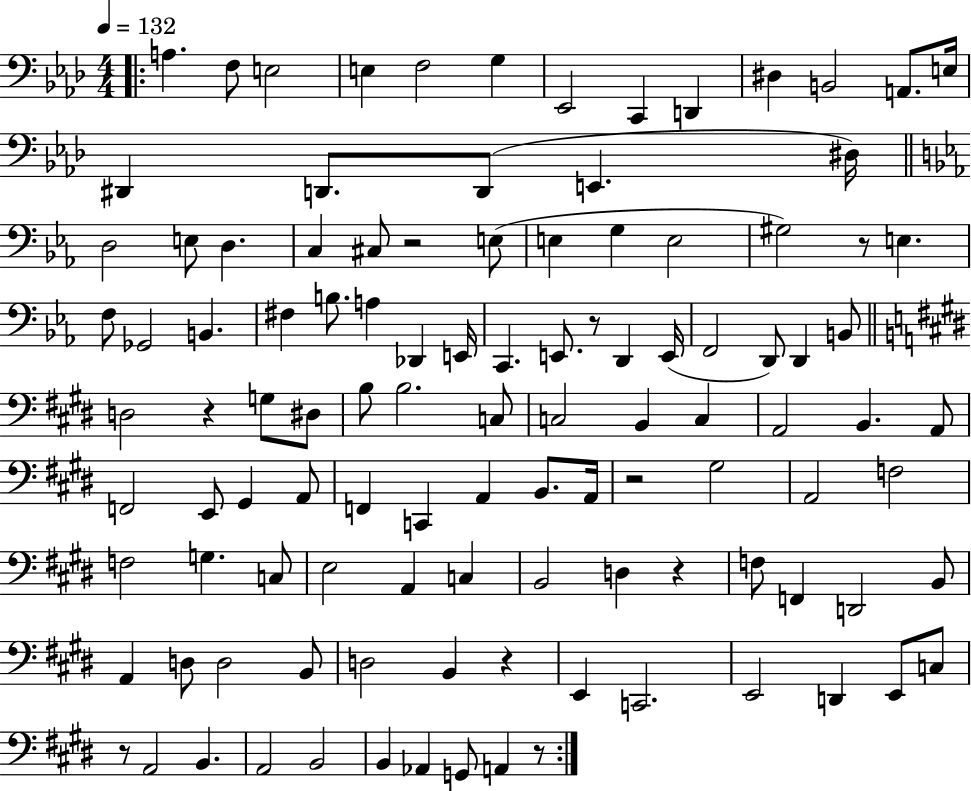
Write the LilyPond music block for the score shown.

{
  \clef bass
  \numericTimeSignature
  \time 4/4
  \key aes \major
  \tempo 4 = 132
  \repeat volta 2 { \bar ".|:" a4. f8 e2 | e4 f2 g4 | ees,2 c,4 d,4 | dis4 b,2 a,8. e16 | \break dis,4 d,8. d,8( e,4. dis16) | \bar "||" \break \key ees \major d2 e8 d4. | c4 cis8 r2 e8( | e4 g4 e2 | gis2) r8 e4. | \break f8 ges,2 b,4. | fis4 b8. a4 des,4 e,16 | c,4. e,8. r8 d,4 e,16( | f,2 d,8) d,4 b,8 | \break \bar "||" \break \key e \major d2 r4 g8 dis8 | b8 b2. c8 | c2 b,4 c4 | a,2 b,4. a,8 | \break f,2 e,8 gis,4 a,8 | f,4 c,4 a,4 b,8. a,16 | r2 gis2 | a,2 f2 | \break f2 g4. c8 | e2 a,4 c4 | b,2 d4 r4 | f8 f,4 d,2 b,8 | \break a,4 d8 d2 b,8 | d2 b,4 r4 | e,4 c,2. | e,2 d,4 e,8 c8 | \break r8 a,2 b,4. | a,2 b,2 | b,4 aes,4 g,8 a,4 r8 | }
}